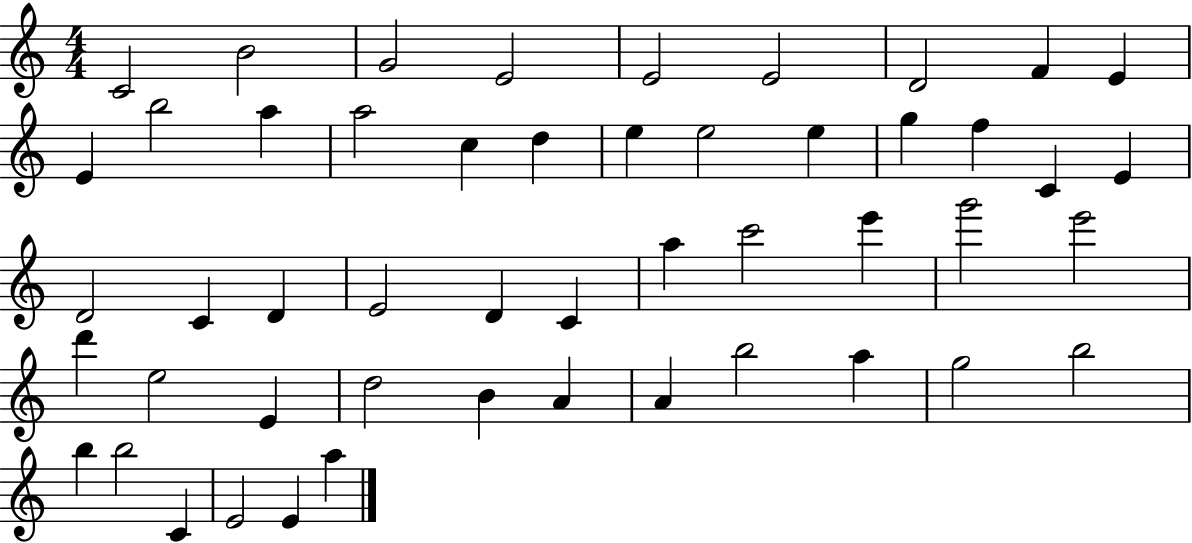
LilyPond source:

{
  \clef treble
  \numericTimeSignature
  \time 4/4
  \key c \major
  c'2 b'2 | g'2 e'2 | e'2 e'2 | d'2 f'4 e'4 | \break e'4 b''2 a''4 | a''2 c''4 d''4 | e''4 e''2 e''4 | g''4 f''4 c'4 e'4 | \break d'2 c'4 d'4 | e'2 d'4 c'4 | a''4 c'''2 e'''4 | g'''2 e'''2 | \break d'''4 e''2 e'4 | d''2 b'4 a'4 | a'4 b''2 a''4 | g''2 b''2 | \break b''4 b''2 c'4 | e'2 e'4 a''4 | \bar "|."
}